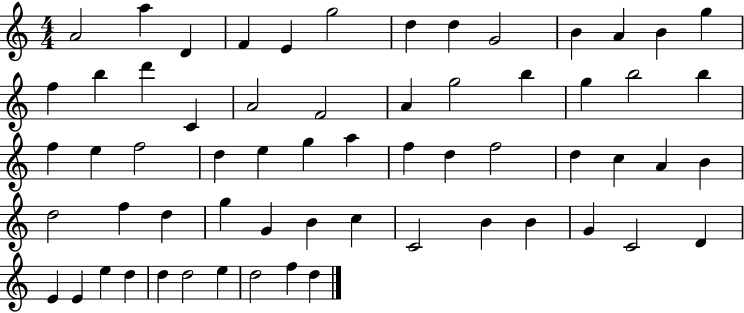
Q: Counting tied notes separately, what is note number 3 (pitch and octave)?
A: D4